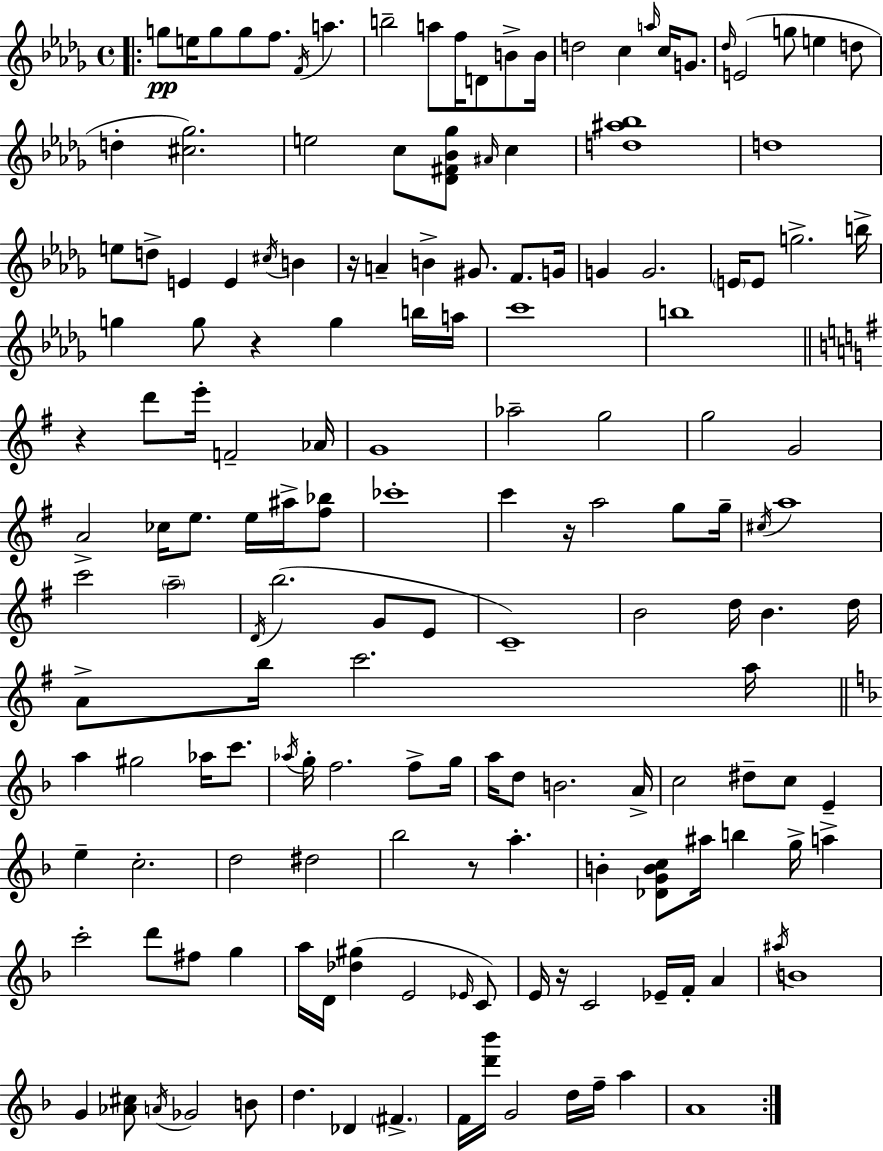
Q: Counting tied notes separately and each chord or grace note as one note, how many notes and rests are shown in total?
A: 160